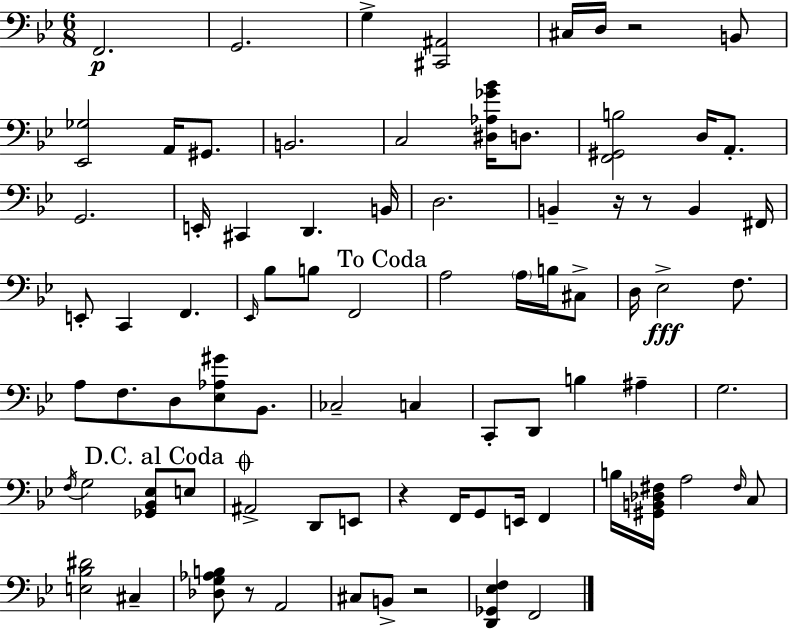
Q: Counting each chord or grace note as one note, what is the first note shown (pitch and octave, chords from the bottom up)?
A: F2